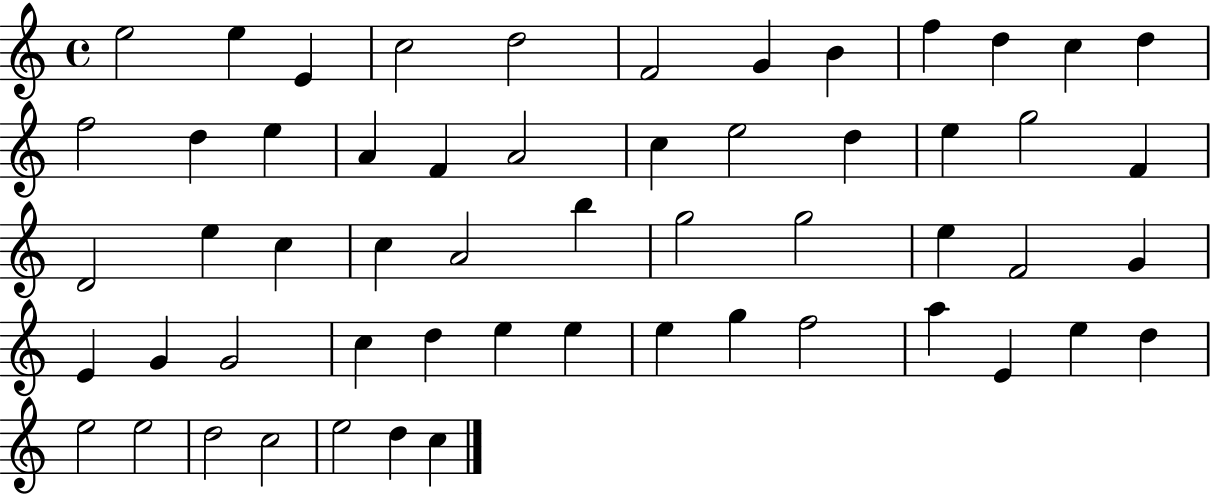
E5/h E5/q E4/q C5/h D5/h F4/h G4/q B4/q F5/q D5/q C5/q D5/q F5/h D5/q E5/q A4/q F4/q A4/h C5/q E5/h D5/q E5/q G5/h F4/q D4/h E5/q C5/q C5/q A4/h B5/q G5/h G5/h E5/q F4/h G4/q E4/q G4/q G4/h C5/q D5/q E5/q E5/q E5/q G5/q F5/h A5/q E4/q E5/q D5/q E5/h E5/h D5/h C5/h E5/h D5/q C5/q